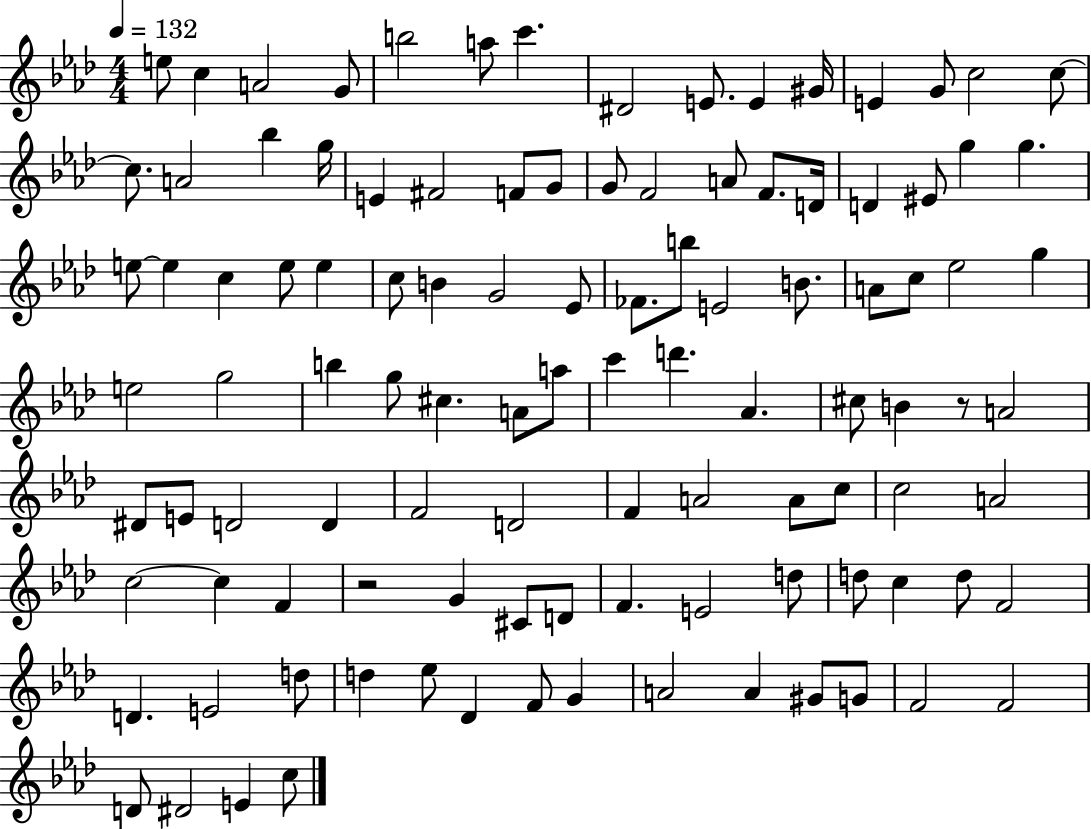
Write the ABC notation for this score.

X:1
T:
M:4/4
L:1/8
Q:1/4=132
K:Ab
=e c2 =A4 G | =b4 =a c'3 | ^D4 =E3/2 =E2 ^G/2 | =E2 G c4 c- |
c3/2 =A4 b2 g/2 | =E2 ^F4 =F G | G F4 =A F3/2 =D/2 | =D2 ^E g2 g3 |
=e- =e2 c2 =e =e2 | c =B2 G4 E | _F3/2 =b =E4 =B3/2 | =A c e4 g2 |
=e4 g4 | =b2 g ^c3 =A =a | c'2 =d'3 A3 | ^c =B2 z =A4 |
^D =E =D4 =D2 | F4 =D4 | F2 =A4 =A c | c4 =A4 |
c4- c2 F2 | z4 G2 ^C =D | F3 =E4 =d | =d c2 =d F4 |
=D3 =E4 =d | =d2 e _D2 F G2 | =A4 =A2 ^G =G | F4 F4 |
=D ^D4 =E2 c |]